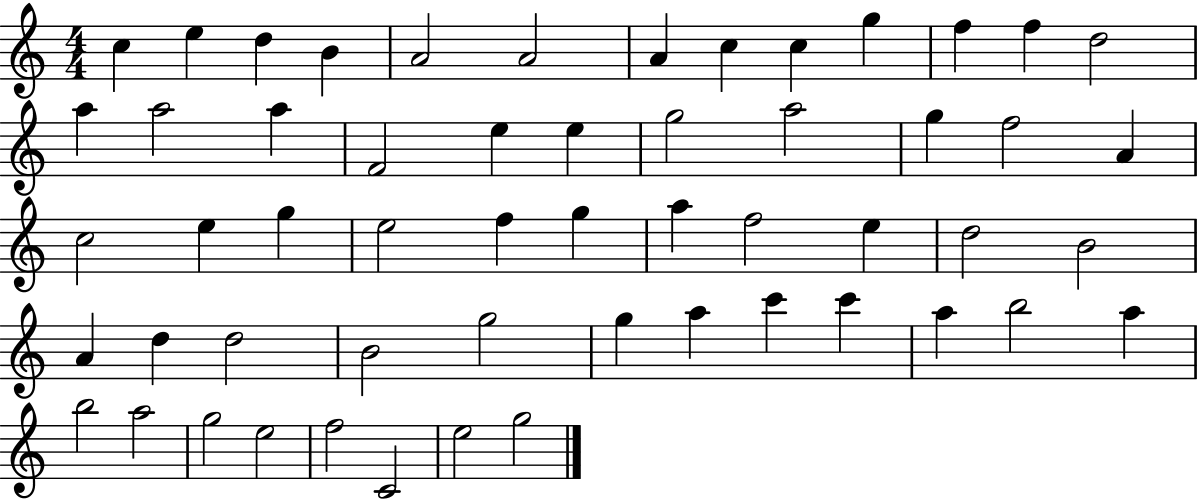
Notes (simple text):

C5/q E5/q D5/q B4/q A4/h A4/h A4/q C5/q C5/q G5/q F5/q F5/q D5/h A5/q A5/h A5/q F4/h E5/q E5/q G5/h A5/h G5/q F5/h A4/q C5/h E5/q G5/q E5/h F5/q G5/q A5/q F5/h E5/q D5/h B4/h A4/q D5/q D5/h B4/h G5/h G5/q A5/q C6/q C6/q A5/q B5/h A5/q B5/h A5/h G5/h E5/h F5/h C4/h E5/h G5/h